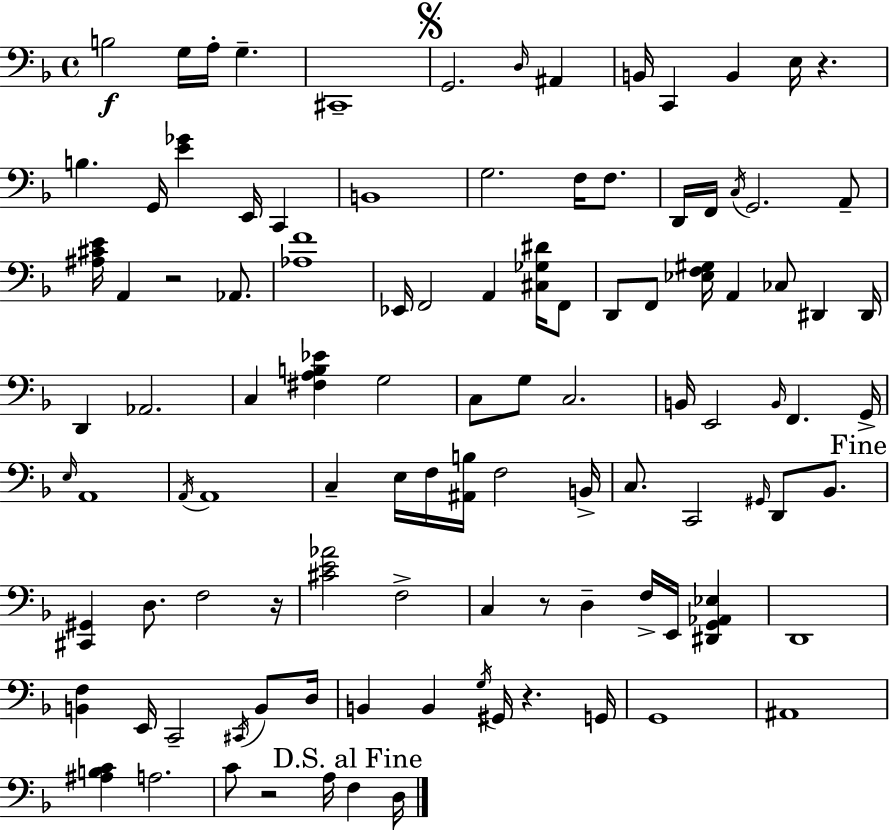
{
  \clef bass
  \time 4/4
  \defaultTimeSignature
  \key f \major
  b2\f g16 a16-. g4.-- | cis,1-- | \mark \markup { \musicglyph "scripts.segno" } g,2. \grace { d16 } ais,4 | b,16 c,4 b,4 e16 r4. | \break b4. g,16 <e' ges'>4 e,16 c,4 | b,1 | g2. f16 f8. | d,16 f,16 \acciaccatura { c16 } g,2. a,8-- | \break <ais cis' e'>16 a,4 r2 aes,8. | <aes f'>1 | ees,16 f,2 a,4 <cis ges dis'>16 f,8 | d,8 f,8 <ees f gis>16 a,4 ces8 dis,4 dis,16 | \break d,4 aes,2. | c4 <fis a b ees'>4 g2 | c8 g8 c2. | b,16 e,2 \grace { b,16 } f,4. g,16-> | \break \grace { e16 } a,1 | \acciaccatura { a,16 } a,1 | c4-- e16 f16 <ais, b>16 f2 b,16-> | c8. c,2 \grace { gis,16 } d,8 bes,8. | \break \once \override Score.RehearsalMark.break-visibility = #begin-of-line-invisible \once \override Score.RehearsalMark.self-alignment-X = #RIGHT \mark "Fine" <cis, gis,>4 d8. f2 r16 | <cis' e' aes'>2 f2-> | c4 r8 d4-- f16-> e,16 <dis, g, aes, ees>4 | d,1 | \break <b, f>4 e,16 c,2-- \acciaccatura { cis,16 } b,8 d16 | b,4 b,4 \acciaccatura { g16 } gis,16 r4. g,16 | g,1 | ais,1 | \break <ais b c'>4 a2. | c'8 r2 a16 f4 d16 | \once \override Score.RehearsalMark.break-visibility = #begin-of-line-invisible \once \override Score.RehearsalMark.self-alignment-X = #RIGHT \mark "D.S. al Fine" \bar "|."
}